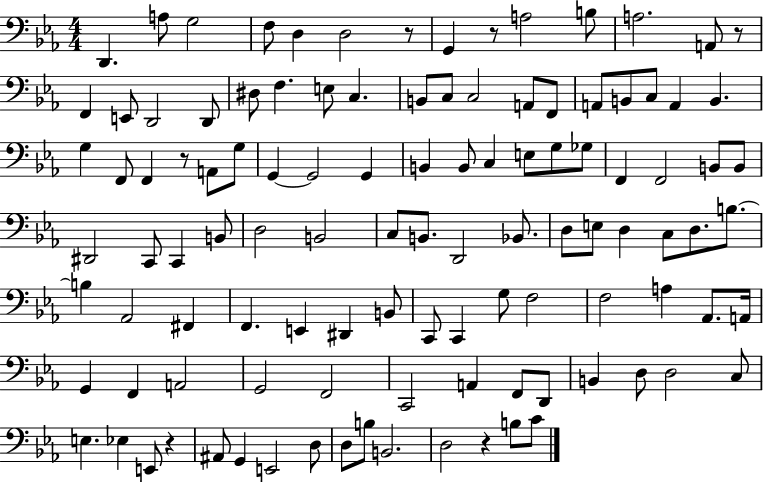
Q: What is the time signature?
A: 4/4